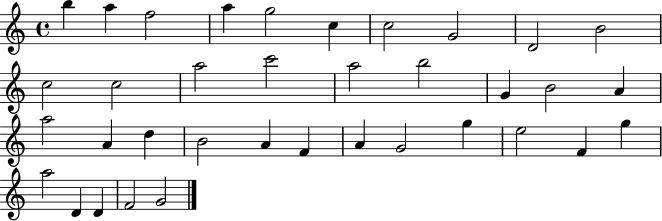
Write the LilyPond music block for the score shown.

{
  \clef treble
  \time 4/4
  \defaultTimeSignature
  \key c \major
  b''4 a''4 f''2 | a''4 g''2 c''4 | c''2 g'2 | d'2 b'2 | \break c''2 c''2 | a''2 c'''2 | a''2 b''2 | g'4 b'2 a'4 | \break a''2 a'4 d''4 | b'2 a'4 f'4 | a'4 g'2 g''4 | e''2 f'4 g''4 | \break a''2 d'4 d'4 | f'2 g'2 | \bar "|."
}